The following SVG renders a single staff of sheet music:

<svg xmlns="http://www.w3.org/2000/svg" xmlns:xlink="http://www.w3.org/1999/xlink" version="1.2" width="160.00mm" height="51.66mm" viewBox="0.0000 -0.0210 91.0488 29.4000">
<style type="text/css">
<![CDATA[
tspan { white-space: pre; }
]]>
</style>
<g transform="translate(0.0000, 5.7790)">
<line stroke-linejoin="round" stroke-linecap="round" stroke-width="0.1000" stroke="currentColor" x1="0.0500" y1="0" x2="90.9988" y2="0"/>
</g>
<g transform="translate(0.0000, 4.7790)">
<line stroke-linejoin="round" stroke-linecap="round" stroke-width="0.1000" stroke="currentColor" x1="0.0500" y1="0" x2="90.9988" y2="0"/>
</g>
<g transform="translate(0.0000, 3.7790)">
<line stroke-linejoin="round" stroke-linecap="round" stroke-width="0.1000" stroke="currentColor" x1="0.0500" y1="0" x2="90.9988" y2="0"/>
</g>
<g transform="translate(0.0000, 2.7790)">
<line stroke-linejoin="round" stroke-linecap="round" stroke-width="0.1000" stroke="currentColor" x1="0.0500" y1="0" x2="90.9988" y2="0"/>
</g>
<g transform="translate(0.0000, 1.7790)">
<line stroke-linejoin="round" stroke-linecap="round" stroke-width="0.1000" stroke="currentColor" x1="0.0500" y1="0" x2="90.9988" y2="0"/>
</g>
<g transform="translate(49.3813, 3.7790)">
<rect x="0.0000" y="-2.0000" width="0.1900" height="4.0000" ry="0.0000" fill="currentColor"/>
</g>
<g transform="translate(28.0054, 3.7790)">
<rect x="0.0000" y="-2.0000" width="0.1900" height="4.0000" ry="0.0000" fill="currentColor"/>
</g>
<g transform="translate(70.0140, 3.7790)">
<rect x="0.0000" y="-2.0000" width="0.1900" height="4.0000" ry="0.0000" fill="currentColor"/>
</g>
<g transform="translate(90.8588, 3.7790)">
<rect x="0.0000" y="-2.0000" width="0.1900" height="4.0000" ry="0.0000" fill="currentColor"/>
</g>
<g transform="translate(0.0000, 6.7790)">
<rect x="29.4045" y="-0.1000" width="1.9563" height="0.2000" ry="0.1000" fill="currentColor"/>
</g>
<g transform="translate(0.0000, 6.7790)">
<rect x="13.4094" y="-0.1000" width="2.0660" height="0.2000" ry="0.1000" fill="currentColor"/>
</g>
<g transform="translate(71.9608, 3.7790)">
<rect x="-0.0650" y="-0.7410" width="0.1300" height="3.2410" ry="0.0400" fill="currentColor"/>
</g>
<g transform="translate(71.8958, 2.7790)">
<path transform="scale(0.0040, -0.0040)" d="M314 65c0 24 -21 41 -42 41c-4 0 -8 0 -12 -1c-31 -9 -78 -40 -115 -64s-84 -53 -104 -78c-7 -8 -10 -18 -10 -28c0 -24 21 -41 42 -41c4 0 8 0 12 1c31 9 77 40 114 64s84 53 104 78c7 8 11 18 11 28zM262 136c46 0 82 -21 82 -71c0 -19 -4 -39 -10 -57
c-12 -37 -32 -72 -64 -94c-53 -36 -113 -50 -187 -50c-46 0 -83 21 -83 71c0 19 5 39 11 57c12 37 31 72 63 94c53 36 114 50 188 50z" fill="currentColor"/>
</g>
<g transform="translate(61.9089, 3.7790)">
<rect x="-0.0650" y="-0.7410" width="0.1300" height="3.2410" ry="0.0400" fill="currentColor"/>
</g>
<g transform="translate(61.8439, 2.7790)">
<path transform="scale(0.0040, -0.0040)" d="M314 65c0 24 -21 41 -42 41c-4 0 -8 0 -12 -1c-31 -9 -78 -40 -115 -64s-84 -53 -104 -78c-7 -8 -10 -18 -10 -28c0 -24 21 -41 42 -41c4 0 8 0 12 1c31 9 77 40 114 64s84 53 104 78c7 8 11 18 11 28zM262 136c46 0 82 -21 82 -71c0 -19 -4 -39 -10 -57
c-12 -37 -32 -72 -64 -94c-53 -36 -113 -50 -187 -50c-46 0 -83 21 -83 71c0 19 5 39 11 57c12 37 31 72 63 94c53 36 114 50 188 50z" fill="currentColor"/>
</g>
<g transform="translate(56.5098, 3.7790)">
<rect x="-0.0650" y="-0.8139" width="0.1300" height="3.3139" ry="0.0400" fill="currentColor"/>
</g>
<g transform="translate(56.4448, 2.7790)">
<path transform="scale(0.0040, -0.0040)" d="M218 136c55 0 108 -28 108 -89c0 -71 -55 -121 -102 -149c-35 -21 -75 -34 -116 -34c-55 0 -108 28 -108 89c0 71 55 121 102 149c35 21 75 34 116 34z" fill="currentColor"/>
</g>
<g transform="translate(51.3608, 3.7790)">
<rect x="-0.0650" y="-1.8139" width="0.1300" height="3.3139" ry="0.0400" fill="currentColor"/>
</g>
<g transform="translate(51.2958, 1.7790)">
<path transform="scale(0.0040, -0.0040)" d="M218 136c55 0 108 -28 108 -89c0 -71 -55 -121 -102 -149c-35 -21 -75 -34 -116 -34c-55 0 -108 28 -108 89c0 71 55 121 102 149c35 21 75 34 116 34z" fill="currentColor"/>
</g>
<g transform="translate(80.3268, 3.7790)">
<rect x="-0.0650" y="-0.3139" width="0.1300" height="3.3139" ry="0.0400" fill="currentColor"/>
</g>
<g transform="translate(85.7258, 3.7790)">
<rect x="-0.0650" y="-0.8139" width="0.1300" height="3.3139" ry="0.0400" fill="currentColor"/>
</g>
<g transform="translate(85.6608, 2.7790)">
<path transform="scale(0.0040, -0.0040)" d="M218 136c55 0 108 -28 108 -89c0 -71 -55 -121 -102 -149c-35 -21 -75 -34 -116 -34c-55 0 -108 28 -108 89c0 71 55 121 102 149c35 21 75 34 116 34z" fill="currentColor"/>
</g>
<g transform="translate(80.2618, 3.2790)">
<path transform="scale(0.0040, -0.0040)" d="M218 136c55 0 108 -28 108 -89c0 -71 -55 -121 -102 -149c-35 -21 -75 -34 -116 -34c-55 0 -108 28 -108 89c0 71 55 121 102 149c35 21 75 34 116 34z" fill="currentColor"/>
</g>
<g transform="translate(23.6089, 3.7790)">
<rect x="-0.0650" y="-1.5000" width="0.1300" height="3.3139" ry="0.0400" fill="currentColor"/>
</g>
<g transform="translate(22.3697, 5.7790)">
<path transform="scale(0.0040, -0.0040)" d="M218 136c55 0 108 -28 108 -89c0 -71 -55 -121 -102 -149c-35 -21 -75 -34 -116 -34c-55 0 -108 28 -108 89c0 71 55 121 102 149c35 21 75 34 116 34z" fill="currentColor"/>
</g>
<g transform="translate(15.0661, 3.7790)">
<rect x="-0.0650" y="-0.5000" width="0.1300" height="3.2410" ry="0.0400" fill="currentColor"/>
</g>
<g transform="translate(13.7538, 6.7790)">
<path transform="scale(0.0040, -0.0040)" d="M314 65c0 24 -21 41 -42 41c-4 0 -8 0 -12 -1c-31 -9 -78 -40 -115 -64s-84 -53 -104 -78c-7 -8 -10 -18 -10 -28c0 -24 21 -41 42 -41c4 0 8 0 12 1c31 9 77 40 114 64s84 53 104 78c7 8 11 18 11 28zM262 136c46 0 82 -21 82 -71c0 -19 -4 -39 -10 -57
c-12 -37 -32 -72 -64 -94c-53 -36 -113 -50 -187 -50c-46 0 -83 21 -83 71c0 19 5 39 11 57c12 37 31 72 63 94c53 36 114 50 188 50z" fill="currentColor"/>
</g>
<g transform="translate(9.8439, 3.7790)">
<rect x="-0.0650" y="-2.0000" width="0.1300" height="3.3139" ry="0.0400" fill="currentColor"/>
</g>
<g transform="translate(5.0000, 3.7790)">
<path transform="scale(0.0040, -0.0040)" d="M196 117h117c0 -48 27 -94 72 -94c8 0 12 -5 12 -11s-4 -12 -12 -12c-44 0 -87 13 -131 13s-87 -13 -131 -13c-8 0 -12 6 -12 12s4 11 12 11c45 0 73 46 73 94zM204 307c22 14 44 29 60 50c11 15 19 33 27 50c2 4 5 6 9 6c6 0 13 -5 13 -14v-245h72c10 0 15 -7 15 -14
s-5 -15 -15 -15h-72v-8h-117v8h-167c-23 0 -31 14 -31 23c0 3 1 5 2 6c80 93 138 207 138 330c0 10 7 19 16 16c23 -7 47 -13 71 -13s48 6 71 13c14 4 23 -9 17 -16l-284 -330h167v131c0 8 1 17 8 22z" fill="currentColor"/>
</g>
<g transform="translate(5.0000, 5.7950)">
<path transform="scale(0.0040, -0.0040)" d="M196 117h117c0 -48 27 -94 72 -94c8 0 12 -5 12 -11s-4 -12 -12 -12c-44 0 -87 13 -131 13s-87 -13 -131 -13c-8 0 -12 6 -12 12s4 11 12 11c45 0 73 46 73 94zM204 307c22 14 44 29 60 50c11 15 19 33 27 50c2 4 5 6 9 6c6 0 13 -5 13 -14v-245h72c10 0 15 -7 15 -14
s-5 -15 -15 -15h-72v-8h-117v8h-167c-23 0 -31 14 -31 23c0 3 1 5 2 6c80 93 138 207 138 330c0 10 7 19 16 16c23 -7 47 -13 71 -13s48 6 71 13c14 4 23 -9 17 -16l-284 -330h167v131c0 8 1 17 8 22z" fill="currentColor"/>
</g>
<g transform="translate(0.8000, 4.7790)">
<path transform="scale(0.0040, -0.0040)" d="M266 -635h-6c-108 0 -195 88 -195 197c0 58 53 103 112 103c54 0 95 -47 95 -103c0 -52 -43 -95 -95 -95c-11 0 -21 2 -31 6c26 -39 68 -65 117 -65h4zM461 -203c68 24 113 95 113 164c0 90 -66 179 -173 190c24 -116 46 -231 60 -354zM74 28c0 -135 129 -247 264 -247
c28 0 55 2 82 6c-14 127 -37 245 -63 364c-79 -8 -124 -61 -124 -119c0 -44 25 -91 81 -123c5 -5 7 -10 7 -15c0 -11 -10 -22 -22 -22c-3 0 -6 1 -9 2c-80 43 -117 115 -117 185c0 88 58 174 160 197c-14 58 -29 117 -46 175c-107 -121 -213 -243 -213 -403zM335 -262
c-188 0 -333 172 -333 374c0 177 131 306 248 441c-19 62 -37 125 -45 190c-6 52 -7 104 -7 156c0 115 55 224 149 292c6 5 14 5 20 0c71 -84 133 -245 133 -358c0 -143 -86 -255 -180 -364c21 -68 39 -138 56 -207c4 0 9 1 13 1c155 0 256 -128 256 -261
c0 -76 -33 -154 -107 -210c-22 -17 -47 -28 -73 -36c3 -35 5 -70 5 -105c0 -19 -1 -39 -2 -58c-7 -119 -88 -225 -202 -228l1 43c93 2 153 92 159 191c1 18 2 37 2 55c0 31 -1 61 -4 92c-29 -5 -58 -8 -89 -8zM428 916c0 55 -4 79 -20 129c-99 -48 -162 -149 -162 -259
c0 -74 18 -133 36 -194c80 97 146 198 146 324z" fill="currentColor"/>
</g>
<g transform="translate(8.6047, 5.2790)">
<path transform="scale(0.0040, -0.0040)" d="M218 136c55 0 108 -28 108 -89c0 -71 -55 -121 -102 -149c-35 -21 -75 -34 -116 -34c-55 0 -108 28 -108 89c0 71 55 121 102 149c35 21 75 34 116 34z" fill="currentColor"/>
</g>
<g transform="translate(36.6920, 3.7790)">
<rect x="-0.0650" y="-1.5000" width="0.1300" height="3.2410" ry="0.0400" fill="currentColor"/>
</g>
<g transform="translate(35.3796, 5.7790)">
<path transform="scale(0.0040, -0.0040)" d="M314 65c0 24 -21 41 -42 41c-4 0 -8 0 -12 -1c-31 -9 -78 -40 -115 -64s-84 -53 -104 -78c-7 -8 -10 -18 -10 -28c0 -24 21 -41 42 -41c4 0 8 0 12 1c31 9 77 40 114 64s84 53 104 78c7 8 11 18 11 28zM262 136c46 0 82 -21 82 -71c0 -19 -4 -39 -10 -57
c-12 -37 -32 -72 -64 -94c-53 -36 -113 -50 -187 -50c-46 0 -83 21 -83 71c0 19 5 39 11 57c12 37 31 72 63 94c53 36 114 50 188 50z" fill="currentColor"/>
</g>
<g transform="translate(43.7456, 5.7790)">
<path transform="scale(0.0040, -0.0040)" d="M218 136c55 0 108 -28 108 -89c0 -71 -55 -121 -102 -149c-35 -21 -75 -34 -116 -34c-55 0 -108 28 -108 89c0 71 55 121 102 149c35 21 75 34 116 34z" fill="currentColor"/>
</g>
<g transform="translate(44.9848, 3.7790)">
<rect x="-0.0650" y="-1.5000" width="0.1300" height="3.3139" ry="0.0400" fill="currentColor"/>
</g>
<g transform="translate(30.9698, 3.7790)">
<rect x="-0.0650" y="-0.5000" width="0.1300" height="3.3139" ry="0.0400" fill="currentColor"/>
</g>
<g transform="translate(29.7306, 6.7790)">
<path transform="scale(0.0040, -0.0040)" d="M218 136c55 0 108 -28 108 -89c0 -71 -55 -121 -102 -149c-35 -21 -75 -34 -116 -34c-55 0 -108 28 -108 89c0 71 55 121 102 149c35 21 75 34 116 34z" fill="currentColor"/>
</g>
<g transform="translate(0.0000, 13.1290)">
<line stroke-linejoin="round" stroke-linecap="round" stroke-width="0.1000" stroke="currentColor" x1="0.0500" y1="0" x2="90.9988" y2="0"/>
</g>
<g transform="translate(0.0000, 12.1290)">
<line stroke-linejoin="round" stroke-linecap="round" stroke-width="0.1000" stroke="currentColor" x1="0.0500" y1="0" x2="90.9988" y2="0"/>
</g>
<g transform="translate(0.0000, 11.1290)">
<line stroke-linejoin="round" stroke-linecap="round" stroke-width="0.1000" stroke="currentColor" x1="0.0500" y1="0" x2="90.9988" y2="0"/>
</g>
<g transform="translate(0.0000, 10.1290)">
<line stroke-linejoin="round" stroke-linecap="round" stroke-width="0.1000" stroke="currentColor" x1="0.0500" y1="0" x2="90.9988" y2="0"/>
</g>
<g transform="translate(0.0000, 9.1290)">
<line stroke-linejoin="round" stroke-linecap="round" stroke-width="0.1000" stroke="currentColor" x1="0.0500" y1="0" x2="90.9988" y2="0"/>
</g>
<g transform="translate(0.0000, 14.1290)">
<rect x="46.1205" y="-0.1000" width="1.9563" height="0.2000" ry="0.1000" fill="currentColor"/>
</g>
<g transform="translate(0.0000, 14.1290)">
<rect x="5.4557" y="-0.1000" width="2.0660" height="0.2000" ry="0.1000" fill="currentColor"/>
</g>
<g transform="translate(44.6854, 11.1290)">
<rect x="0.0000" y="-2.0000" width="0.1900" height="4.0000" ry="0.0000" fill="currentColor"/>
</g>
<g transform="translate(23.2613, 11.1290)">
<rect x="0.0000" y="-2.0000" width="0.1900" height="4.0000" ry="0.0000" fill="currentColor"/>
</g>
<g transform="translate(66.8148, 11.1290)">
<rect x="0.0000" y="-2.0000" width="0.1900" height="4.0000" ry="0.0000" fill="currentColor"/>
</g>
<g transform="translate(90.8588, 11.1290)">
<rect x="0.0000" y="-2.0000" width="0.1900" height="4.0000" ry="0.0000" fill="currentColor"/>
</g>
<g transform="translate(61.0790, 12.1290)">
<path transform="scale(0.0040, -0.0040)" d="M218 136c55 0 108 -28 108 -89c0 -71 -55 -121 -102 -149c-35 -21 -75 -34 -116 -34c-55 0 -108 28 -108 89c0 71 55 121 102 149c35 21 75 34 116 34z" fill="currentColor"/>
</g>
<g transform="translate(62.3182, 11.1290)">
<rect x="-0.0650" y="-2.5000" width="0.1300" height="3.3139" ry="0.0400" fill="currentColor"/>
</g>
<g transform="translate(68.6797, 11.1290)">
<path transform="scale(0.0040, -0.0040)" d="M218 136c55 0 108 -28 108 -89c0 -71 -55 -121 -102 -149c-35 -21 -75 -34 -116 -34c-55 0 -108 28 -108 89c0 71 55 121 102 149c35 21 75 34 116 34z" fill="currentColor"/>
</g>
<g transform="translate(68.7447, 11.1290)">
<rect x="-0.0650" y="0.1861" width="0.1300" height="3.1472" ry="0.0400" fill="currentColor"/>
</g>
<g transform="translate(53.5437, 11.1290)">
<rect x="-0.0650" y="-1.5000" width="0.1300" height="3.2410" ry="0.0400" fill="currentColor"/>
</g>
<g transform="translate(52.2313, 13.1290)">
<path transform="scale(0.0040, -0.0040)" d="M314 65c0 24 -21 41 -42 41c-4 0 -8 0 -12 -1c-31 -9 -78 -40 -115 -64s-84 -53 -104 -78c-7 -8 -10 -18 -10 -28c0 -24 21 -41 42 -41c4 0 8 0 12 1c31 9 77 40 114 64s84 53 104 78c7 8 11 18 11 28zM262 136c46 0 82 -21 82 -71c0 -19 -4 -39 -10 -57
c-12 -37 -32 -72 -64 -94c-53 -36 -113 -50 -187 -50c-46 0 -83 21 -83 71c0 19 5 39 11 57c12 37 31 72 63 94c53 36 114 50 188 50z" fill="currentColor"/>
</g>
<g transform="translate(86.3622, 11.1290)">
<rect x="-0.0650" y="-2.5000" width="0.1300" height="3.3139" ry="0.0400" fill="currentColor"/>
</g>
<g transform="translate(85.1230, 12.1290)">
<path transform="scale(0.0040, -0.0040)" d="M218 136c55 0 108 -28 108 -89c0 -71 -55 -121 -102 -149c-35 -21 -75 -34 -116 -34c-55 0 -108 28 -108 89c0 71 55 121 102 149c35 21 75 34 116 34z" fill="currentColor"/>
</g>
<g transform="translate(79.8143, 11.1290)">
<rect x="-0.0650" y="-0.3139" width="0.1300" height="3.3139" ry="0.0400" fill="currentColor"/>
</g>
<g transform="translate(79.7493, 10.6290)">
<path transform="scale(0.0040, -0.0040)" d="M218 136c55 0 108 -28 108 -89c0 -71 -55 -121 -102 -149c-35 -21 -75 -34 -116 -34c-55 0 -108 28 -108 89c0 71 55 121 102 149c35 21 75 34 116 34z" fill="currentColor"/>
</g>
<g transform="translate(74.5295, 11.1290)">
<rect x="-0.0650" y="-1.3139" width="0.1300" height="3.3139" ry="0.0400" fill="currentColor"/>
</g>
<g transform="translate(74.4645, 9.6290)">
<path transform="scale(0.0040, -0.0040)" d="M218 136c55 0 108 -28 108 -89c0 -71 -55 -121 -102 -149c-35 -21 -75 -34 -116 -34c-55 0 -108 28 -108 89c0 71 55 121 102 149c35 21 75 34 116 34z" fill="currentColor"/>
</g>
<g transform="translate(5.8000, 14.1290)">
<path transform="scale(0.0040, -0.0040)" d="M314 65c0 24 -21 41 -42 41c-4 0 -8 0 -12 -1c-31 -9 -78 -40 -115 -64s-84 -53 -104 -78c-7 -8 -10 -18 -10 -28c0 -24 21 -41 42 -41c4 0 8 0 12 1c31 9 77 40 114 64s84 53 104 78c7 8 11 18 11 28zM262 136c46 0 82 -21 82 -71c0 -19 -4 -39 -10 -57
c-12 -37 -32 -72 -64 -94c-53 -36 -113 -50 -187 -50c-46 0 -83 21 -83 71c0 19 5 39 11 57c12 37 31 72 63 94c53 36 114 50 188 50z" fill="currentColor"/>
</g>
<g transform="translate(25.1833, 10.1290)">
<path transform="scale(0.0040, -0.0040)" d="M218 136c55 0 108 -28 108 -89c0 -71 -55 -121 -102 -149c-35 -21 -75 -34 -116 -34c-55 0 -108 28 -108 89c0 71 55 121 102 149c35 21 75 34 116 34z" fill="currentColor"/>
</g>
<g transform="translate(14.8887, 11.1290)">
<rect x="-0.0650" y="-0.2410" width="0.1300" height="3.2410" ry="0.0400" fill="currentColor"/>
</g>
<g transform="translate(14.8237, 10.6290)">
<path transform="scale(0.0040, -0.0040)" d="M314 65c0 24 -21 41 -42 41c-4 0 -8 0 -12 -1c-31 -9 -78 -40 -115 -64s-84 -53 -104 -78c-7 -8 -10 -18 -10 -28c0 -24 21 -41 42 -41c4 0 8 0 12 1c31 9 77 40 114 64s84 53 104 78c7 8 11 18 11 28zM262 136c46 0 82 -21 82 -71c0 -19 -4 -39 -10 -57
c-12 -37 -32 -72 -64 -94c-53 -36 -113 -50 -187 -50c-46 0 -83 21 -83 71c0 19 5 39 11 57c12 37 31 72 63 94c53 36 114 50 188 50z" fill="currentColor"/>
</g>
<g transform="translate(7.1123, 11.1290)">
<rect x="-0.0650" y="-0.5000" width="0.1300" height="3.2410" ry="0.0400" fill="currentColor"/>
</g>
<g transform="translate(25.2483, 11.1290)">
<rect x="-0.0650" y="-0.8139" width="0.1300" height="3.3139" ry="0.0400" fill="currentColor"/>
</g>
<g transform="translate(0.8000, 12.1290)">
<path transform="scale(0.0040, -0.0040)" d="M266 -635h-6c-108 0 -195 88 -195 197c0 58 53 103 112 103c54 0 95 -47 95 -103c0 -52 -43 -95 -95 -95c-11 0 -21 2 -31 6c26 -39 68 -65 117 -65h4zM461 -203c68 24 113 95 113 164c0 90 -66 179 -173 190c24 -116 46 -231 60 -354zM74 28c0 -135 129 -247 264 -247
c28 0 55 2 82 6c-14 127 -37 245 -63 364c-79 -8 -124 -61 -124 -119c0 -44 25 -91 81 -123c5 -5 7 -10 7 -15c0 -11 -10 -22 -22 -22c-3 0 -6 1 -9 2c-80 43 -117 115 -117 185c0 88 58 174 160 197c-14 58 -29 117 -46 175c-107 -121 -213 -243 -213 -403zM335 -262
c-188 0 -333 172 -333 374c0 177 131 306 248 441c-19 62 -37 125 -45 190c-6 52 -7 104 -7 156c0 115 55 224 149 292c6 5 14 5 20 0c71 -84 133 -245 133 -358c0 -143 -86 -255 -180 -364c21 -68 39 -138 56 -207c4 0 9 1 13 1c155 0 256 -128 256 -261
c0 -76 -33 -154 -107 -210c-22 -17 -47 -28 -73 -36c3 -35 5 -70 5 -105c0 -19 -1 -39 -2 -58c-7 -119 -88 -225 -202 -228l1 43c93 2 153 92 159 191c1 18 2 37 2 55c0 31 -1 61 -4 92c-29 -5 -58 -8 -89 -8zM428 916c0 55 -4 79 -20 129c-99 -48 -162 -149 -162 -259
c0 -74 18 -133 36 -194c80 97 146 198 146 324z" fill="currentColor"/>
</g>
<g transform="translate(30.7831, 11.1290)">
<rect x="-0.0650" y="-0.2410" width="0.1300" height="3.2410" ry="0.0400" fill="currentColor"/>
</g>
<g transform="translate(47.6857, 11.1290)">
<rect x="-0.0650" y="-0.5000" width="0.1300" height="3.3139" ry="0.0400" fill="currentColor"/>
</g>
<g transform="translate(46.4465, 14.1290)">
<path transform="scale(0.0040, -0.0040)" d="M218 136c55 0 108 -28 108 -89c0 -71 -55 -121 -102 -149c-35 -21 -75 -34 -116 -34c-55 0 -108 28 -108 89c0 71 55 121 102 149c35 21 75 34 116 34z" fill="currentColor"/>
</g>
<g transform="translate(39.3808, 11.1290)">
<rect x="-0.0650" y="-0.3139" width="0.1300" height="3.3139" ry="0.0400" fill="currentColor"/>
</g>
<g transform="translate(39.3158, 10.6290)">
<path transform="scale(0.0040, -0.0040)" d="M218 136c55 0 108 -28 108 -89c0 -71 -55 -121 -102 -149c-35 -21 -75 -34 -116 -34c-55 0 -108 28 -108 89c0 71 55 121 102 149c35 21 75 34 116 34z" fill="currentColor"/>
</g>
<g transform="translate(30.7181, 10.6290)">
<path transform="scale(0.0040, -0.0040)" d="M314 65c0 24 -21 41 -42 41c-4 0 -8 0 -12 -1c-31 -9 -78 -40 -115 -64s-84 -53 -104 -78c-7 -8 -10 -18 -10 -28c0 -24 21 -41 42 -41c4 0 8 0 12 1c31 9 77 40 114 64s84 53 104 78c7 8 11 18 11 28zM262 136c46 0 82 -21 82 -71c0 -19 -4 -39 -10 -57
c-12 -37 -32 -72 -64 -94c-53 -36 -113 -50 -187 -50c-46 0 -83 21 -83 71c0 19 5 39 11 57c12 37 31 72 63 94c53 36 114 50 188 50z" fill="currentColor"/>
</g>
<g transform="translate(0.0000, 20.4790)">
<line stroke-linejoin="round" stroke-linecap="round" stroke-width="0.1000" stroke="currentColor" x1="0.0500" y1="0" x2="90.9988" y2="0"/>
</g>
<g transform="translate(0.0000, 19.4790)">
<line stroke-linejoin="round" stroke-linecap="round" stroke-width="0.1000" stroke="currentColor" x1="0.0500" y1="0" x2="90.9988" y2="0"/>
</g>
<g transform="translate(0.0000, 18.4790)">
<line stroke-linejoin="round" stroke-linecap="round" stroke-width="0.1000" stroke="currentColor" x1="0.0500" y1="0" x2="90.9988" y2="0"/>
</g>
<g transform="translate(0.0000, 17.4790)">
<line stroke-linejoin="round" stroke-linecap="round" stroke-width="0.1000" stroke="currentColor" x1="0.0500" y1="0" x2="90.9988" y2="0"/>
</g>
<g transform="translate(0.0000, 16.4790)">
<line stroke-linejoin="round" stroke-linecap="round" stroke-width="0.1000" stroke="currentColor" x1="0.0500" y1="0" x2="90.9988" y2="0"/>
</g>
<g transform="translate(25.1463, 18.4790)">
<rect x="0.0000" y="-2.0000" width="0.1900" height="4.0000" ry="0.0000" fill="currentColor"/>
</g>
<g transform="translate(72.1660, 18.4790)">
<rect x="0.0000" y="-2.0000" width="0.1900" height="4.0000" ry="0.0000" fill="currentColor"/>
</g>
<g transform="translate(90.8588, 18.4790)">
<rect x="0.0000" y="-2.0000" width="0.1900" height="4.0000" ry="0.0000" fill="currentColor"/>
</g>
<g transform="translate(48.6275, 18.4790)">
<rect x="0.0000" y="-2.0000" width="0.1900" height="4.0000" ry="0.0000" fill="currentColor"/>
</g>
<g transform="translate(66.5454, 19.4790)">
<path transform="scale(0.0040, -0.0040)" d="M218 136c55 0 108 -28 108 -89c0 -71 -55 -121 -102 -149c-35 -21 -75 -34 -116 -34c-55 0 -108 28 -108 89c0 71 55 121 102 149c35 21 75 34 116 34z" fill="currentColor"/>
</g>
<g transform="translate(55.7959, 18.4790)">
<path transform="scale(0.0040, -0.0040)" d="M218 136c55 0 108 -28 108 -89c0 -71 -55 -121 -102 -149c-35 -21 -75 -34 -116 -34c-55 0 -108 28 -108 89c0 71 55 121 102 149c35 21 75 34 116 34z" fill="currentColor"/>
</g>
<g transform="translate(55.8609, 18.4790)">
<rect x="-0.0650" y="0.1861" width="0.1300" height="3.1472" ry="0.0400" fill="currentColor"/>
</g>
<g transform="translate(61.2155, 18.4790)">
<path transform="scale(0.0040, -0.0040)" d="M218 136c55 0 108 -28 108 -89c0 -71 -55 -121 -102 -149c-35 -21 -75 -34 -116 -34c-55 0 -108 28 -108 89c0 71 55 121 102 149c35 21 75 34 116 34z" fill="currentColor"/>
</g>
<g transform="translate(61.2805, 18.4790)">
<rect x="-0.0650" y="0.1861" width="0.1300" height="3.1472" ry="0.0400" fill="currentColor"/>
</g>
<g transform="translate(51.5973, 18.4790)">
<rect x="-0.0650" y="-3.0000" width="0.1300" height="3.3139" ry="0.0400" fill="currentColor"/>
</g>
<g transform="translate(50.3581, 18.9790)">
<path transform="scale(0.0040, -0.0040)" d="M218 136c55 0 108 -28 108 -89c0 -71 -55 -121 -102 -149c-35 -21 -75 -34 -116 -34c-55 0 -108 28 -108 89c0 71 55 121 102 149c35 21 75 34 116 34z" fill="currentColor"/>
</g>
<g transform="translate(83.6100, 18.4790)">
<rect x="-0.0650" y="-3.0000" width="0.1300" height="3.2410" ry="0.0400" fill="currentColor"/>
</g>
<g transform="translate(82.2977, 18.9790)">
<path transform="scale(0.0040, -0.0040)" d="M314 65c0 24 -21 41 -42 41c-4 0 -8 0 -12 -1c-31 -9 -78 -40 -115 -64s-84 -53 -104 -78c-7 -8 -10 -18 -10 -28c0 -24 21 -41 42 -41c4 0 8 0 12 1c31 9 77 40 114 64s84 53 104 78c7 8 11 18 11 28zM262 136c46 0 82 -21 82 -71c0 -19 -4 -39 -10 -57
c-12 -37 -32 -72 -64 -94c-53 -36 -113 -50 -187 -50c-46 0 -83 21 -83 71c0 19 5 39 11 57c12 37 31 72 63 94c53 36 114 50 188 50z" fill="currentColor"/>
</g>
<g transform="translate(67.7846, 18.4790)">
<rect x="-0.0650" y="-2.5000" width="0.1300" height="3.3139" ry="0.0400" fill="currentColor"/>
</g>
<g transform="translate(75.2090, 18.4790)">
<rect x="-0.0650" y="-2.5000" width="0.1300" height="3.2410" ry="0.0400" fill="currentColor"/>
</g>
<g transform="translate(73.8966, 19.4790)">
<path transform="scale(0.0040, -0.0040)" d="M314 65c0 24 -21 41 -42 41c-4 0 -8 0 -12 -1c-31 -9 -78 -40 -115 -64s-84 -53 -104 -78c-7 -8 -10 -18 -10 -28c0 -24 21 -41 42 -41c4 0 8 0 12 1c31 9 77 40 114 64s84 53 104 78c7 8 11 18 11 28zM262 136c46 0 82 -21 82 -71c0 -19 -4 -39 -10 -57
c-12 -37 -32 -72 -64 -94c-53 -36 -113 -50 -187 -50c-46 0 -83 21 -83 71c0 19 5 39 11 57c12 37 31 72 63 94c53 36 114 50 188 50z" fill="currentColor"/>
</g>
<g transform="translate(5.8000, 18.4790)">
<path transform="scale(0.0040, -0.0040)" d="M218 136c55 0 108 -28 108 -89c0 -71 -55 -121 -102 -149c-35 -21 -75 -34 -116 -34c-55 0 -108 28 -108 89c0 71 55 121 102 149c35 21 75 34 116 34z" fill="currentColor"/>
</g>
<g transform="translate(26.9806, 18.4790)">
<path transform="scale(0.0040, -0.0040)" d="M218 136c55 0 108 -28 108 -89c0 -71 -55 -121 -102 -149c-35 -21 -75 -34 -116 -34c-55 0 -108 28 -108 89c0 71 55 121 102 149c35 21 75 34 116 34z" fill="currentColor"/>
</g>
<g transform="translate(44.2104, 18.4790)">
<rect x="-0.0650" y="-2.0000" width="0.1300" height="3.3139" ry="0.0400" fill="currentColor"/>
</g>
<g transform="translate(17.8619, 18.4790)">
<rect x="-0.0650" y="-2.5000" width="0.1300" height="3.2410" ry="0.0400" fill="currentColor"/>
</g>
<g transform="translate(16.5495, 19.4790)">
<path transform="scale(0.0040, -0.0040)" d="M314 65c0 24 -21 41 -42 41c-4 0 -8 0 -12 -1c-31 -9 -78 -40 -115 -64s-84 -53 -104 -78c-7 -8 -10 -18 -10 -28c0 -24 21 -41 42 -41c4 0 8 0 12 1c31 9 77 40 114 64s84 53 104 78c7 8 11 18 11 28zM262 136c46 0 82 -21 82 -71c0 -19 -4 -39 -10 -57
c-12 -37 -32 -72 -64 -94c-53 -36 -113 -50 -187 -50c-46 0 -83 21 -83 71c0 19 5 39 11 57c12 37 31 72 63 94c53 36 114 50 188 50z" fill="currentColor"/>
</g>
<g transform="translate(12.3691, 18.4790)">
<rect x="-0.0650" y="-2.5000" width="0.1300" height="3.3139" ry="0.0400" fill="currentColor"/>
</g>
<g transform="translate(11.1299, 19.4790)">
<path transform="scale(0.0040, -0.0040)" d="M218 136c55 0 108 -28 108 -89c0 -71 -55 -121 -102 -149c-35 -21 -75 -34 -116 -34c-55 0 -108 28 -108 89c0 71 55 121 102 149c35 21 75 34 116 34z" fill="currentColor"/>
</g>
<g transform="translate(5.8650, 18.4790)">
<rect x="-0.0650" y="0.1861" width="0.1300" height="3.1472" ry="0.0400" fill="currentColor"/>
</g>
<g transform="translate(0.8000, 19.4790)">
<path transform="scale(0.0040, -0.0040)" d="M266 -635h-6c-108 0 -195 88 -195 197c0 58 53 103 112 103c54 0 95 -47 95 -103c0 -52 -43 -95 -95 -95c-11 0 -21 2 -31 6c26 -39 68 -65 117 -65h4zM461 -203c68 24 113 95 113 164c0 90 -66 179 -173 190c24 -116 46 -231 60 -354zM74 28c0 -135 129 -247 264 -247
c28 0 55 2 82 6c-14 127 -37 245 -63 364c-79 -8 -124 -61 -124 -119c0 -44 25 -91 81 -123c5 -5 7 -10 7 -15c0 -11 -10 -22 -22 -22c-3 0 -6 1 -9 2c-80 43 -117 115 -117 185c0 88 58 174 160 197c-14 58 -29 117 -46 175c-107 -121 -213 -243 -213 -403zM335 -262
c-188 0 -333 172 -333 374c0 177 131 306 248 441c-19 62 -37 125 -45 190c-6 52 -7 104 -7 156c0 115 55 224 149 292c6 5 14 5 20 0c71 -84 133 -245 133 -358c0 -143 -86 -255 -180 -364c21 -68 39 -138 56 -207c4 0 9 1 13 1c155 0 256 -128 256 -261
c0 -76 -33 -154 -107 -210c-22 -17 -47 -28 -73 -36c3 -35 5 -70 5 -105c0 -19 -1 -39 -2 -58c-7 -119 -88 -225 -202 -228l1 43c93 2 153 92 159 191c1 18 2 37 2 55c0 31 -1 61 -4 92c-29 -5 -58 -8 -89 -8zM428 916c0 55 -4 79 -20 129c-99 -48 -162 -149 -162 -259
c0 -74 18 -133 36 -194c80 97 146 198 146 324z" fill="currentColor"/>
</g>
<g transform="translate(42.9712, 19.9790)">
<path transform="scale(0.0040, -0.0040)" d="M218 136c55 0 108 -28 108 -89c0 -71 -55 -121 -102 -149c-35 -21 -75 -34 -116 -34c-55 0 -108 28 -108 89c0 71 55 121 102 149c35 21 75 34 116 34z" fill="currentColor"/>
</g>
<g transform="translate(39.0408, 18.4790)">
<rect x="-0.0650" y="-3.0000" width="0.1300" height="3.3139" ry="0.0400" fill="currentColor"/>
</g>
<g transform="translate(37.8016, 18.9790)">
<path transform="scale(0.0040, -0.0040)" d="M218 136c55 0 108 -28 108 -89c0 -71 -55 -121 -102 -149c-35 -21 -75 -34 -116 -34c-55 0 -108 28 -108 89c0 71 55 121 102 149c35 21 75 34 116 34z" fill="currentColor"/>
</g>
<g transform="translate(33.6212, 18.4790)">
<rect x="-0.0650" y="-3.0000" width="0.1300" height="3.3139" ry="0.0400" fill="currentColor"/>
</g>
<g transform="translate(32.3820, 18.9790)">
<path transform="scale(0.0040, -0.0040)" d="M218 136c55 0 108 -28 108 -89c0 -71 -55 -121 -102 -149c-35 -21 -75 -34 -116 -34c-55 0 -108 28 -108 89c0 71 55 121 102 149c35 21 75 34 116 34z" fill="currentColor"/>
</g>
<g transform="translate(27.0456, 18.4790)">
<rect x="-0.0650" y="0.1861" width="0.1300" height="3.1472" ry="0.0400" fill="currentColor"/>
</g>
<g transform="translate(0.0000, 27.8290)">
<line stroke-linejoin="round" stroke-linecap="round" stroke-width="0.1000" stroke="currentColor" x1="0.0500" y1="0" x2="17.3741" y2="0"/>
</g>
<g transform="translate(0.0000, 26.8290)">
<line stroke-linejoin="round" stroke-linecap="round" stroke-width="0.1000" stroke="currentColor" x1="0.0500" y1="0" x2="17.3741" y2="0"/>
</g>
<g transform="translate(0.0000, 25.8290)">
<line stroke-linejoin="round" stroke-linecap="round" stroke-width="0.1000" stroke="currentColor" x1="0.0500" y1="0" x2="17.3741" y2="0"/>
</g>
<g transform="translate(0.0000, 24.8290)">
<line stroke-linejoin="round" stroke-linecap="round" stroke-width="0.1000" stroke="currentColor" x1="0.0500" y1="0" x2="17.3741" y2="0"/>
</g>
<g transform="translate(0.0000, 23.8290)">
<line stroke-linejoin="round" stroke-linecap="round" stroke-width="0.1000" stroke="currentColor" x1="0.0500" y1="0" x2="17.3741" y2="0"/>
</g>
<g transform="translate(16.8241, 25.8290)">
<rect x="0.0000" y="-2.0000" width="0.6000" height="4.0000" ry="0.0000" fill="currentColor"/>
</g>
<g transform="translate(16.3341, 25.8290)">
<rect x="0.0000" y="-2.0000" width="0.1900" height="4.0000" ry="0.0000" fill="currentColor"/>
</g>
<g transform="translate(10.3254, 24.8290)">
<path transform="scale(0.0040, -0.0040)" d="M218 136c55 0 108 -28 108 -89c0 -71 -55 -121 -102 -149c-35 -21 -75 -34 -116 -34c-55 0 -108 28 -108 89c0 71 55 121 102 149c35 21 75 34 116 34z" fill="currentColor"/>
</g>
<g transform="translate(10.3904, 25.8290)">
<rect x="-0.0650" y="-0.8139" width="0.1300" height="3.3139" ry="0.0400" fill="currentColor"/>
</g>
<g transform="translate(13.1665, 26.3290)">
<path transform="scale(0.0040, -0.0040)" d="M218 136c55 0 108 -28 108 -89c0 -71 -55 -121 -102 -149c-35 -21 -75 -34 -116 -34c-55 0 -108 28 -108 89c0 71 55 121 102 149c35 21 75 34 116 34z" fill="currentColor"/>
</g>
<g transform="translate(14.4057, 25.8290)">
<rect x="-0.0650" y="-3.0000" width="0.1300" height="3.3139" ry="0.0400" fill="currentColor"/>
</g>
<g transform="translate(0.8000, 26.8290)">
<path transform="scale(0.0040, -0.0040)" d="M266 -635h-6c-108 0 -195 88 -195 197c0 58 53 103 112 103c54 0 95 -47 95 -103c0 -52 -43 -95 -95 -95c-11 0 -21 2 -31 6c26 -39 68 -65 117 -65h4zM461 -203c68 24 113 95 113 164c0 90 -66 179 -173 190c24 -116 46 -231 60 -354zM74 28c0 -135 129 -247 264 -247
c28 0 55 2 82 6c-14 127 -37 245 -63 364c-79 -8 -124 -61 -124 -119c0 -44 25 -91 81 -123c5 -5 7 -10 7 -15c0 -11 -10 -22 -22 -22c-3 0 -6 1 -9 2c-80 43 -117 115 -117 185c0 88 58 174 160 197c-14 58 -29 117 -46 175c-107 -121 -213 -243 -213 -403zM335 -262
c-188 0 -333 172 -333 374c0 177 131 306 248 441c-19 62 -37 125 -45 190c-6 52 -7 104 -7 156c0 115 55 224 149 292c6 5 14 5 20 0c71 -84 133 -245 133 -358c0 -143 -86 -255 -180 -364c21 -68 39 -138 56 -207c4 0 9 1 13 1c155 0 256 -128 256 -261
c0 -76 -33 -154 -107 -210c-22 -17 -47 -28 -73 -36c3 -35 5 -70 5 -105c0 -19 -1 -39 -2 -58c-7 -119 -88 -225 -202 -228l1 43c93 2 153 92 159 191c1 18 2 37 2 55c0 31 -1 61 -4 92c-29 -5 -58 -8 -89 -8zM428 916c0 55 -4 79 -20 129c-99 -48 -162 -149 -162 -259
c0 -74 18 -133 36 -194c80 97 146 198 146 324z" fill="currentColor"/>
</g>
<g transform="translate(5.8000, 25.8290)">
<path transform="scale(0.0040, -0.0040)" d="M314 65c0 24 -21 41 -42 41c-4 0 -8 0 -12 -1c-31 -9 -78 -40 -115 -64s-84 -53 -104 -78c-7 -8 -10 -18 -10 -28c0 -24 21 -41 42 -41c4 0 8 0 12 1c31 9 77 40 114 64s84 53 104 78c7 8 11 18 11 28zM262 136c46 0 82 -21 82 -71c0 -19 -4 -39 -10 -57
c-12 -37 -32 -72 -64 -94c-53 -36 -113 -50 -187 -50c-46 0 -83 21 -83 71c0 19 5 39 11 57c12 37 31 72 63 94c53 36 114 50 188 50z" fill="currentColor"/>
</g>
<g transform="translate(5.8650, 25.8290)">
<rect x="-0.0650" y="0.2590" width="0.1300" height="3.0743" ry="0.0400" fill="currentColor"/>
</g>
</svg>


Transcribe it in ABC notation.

X:1
T:
M:4/4
L:1/8
K:C
F2 C4 E2 | C2 E4 E2 | f2 d2 d4 | d4 c2 d2 |
C4 c4 | d2 c4 c2 | C2 E4 G2 | B2 e2 c2 G2 |
B2 G2 G4 | B2 A2 A2 F2 | A2 B2 B2 G2 | G4 A4 |
B4 d2 A2 |]